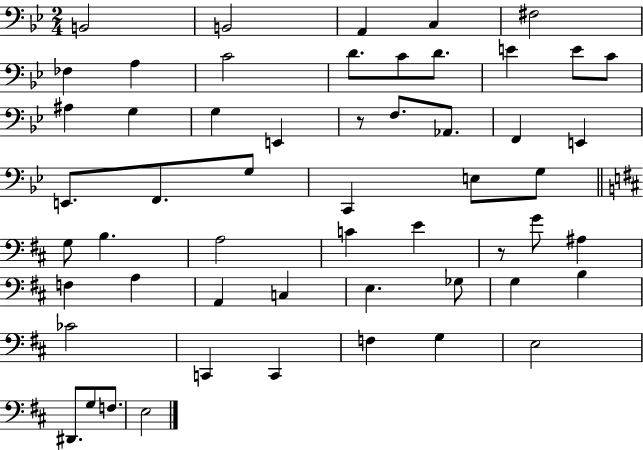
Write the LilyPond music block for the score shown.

{
  \clef bass
  \numericTimeSignature
  \time 2/4
  \key bes \major
  b,2 | b,2 | a,4 c4 | fis2 | \break fes4 a4 | c'2 | d'8. c'8 d'8. | e'4 e'8 c'8 | \break ais4 g4 | g4 e,4 | r8 f8. aes,8. | f,4 e,4 | \break e,8. f,8. g8 | c,4 e8 g8 | \bar "||" \break \key d \major g8 b4. | a2 | c'4 e'4 | r8 g'8 ais4 | \break f4 a4 | a,4 c4 | e4. ges8 | g4 b4 | \break ces'2 | c,4 c,4 | f4 g4 | e2 | \break dis,8. g8 f8. | e2 | \bar "|."
}